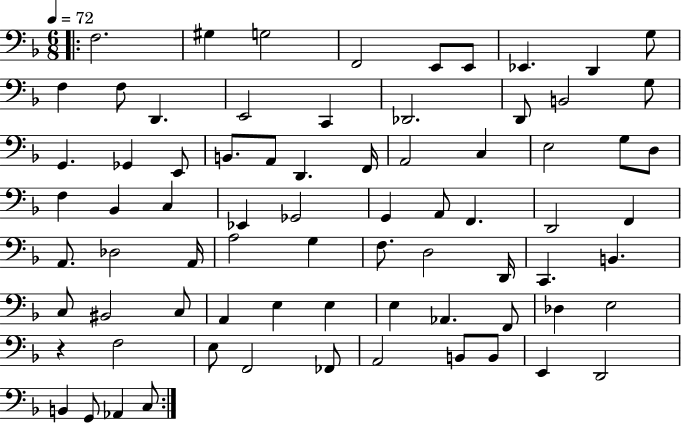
F3/h. G#3/q G3/h F2/h E2/e E2/e Eb2/q. D2/q G3/e F3/q F3/e D2/q. E2/h C2/q Db2/h. D2/e B2/h G3/e G2/q. Gb2/q E2/e B2/e. A2/e D2/q. F2/s A2/h C3/q E3/h G3/e D3/e F3/q Bb2/q C3/q Eb2/q Gb2/h G2/q A2/e F2/q. D2/h F2/q A2/e. Db3/h A2/s A3/h G3/q F3/e. D3/h D2/s C2/q. B2/q. C3/e B#2/h C3/e A2/q E3/q E3/q E3/q Ab2/q. F2/e Db3/q E3/h R/q F3/h E3/e F2/h Fb2/e A2/h B2/e B2/e E2/q D2/h B2/q G2/e Ab2/q C3/e